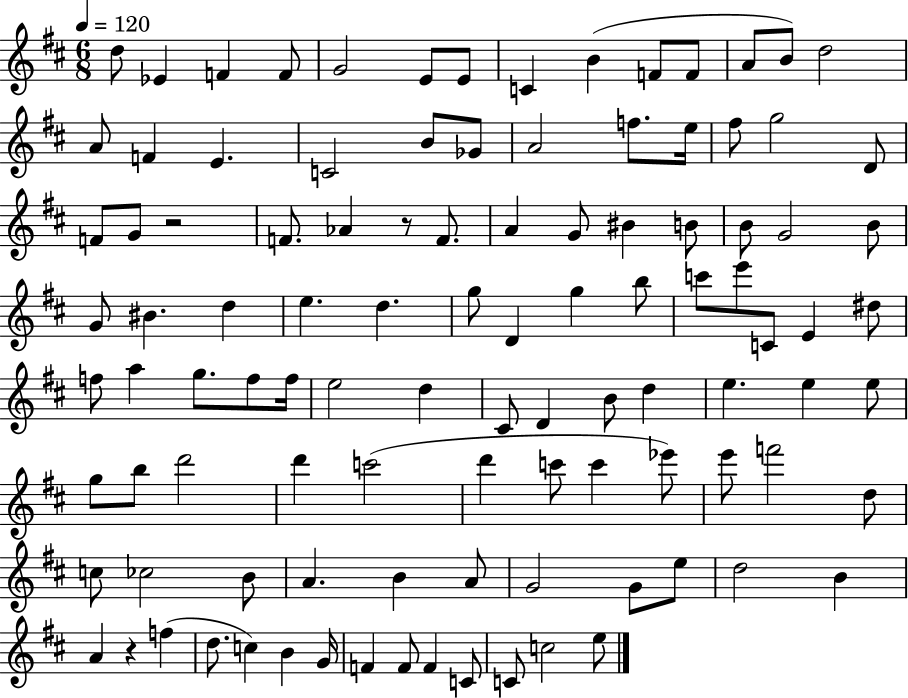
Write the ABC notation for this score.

X:1
T:
M:6/8
L:1/8
Q:1/4=120
K:D
d _E2 =F2 =F | G4 E E | =C2 (B2 =F =F | A B) d4 |
A =F2 E3 | =C4 B _G | A4 =f3/2 e/2 | f g4 D |
=F G z4 | =F3/2 _A2 z =F3/2 | A2 G ^B2 =B | B G4 B |
G ^B3 d2 | e3 d3 | g D2 g2 b | =c' e' =C E2 ^d |
=f a2 g3/2 =f =f/2 | e4 d2 | C D2 B d2 | e3 e2 e |
g b d'4 | d'2 (=c'4 | d'2 =c' =c'2 _e') | e' =f'4 d |
=c _c4 B | A3 B2 A | G4 G e | d4 B2 |
A2 z2 (=f2 | d3/2 =c2) B2 G/2 | =F2 =F =F2 =C | =C =c4 e |]